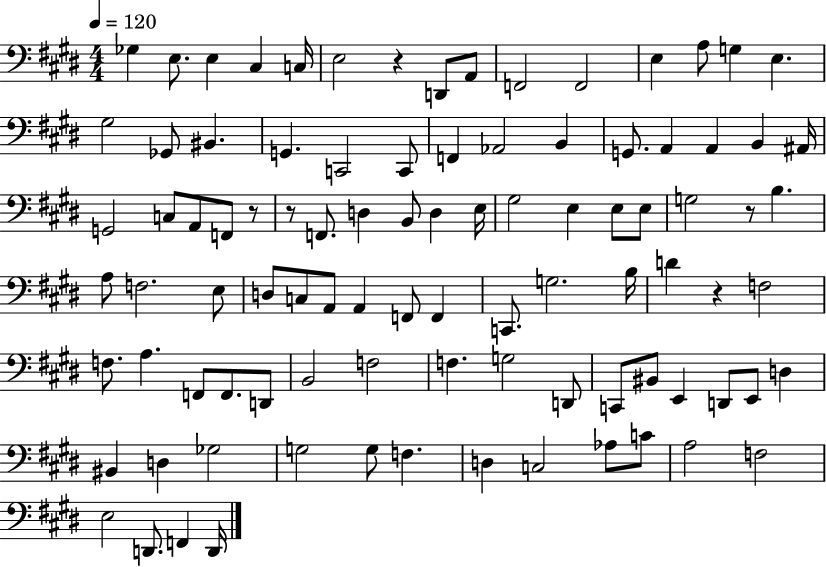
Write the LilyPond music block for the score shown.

{
  \clef bass
  \numericTimeSignature
  \time 4/4
  \key e \major
  \tempo 4 = 120
  ges4 e8. e4 cis4 c16 | e2 r4 d,8 a,8 | f,2 f,2 | e4 a8 g4 e4. | \break gis2 ges,8 bis,4. | g,4. c,2 c,8 | f,4 aes,2 b,4 | g,8. a,4 a,4 b,4 ais,16 | \break g,2 c8 a,8 f,8 r8 | r8 f,8. d4 b,8 d4 e16 | gis2 e4 e8 e8 | g2 r8 b4. | \break a8 f2. e8 | d8 c8 a,8 a,4 f,8 f,4 | c,8. g2. b16 | d'4 r4 f2 | \break f8. a4. f,8 f,8. d,8 | b,2 f2 | f4. g2 d,8 | c,8 bis,8 e,4 d,8 e,8 d4 | \break bis,4 d4 ges2 | g2 g8 f4. | d4 c2 aes8 c'8 | a2 f2 | \break e2 d,8. f,4 d,16 | \bar "|."
}